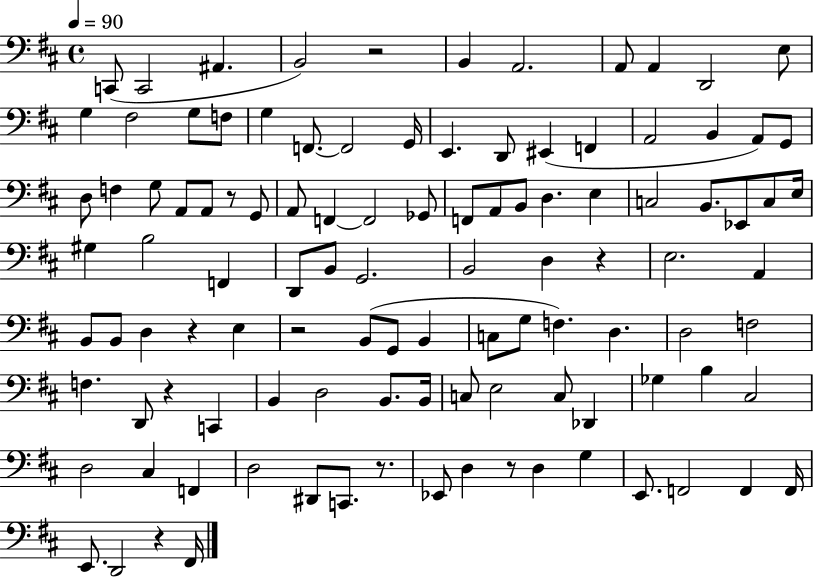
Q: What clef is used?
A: bass